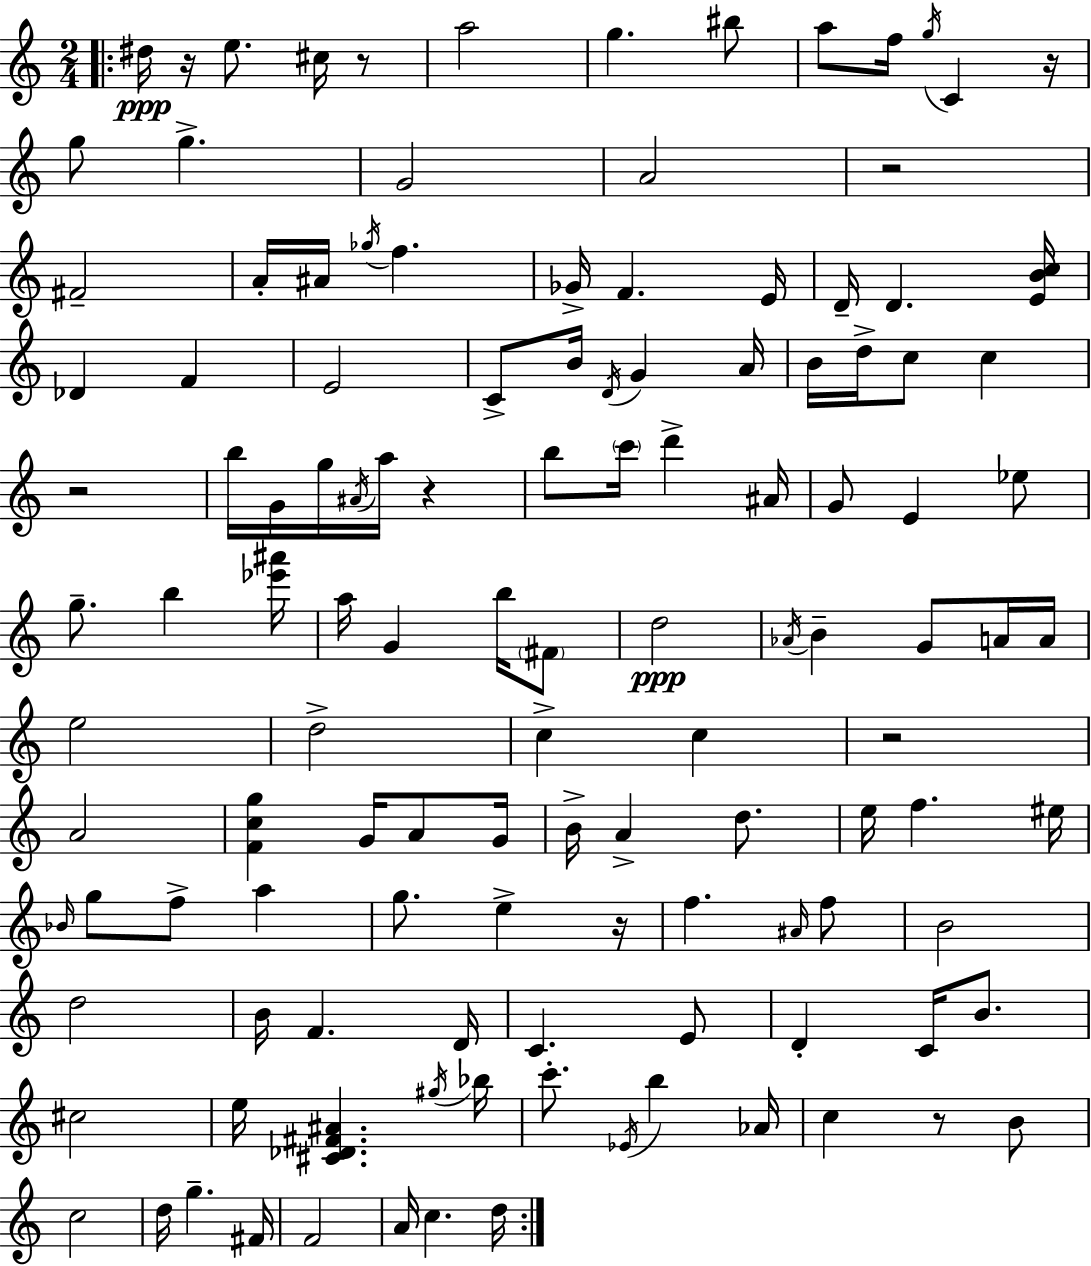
D#5/s R/s E5/e. C#5/s R/e A5/h G5/q. B#5/e A5/e F5/s {G5/s} C4/q R/s G5/e G5/q. G4/h A4/h R/h F#4/h A4/s A#4/s {Gb5/s} F5/q. Gb4/s F4/q. E4/s D4/s D4/q. [E4,B4,C5]/s Db4/q F4/q E4/h C4/e B4/s {D4/s} G4/q A4/s B4/s D5/s C5/e C5/q R/h B5/s G4/s G5/s {A#4/s} A5/s R/q B5/e C6/s D6/q A#4/s G4/e E4/q Eb5/e G5/e. B5/q [Eb6,A#6]/s A5/s G4/q B5/s F#4/e D5/h {Ab4/s} B4/q G4/e A4/s A4/s E5/h D5/h C5/q C5/q R/h A4/h [F4,C5,G5]/q G4/s A4/e G4/s B4/s A4/q D5/e. E5/s F5/q. E#5/s {Bb4/s} G5/e F5/e A5/q G5/e. E5/q R/s F5/q. {A#4/s} F5/e B4/h D5/h B4/s F4/q. D4/s C4/q. E4/e D4/q C4/s B4/e. C#5/h E5/s [C#4,Db4,F#4,A#4]/q. {G#5/s} Bb5/s C6/e. {Eb4/s} B5/q Ab4/s C5/q R/e B4/e C5/h D5/s G5/q. F#4/s F4/h A4/s C5/q. D5/s